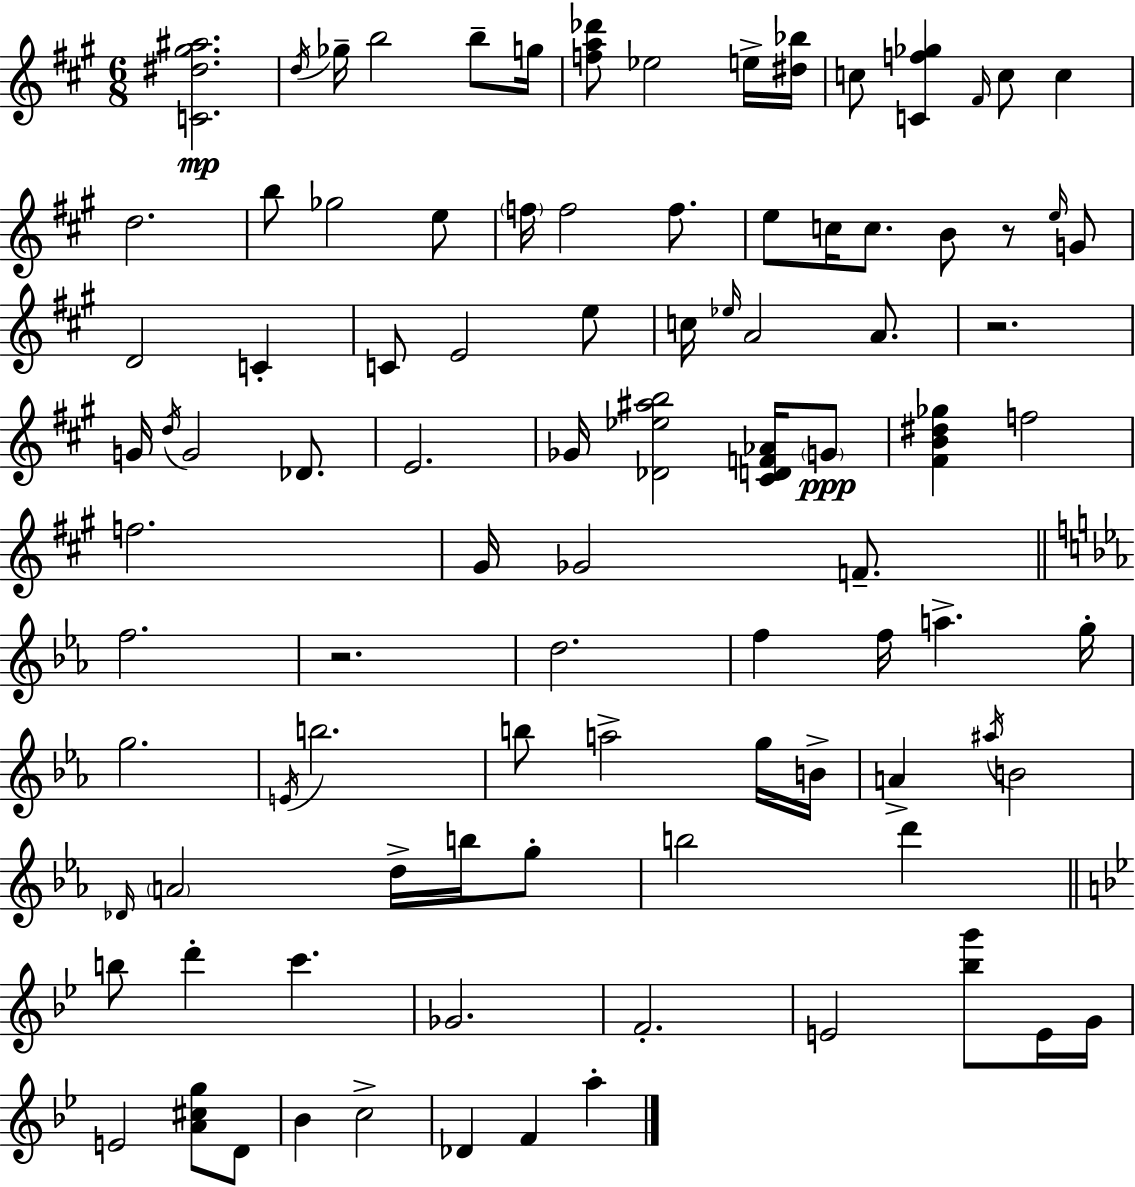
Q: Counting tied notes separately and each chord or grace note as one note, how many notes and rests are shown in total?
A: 95